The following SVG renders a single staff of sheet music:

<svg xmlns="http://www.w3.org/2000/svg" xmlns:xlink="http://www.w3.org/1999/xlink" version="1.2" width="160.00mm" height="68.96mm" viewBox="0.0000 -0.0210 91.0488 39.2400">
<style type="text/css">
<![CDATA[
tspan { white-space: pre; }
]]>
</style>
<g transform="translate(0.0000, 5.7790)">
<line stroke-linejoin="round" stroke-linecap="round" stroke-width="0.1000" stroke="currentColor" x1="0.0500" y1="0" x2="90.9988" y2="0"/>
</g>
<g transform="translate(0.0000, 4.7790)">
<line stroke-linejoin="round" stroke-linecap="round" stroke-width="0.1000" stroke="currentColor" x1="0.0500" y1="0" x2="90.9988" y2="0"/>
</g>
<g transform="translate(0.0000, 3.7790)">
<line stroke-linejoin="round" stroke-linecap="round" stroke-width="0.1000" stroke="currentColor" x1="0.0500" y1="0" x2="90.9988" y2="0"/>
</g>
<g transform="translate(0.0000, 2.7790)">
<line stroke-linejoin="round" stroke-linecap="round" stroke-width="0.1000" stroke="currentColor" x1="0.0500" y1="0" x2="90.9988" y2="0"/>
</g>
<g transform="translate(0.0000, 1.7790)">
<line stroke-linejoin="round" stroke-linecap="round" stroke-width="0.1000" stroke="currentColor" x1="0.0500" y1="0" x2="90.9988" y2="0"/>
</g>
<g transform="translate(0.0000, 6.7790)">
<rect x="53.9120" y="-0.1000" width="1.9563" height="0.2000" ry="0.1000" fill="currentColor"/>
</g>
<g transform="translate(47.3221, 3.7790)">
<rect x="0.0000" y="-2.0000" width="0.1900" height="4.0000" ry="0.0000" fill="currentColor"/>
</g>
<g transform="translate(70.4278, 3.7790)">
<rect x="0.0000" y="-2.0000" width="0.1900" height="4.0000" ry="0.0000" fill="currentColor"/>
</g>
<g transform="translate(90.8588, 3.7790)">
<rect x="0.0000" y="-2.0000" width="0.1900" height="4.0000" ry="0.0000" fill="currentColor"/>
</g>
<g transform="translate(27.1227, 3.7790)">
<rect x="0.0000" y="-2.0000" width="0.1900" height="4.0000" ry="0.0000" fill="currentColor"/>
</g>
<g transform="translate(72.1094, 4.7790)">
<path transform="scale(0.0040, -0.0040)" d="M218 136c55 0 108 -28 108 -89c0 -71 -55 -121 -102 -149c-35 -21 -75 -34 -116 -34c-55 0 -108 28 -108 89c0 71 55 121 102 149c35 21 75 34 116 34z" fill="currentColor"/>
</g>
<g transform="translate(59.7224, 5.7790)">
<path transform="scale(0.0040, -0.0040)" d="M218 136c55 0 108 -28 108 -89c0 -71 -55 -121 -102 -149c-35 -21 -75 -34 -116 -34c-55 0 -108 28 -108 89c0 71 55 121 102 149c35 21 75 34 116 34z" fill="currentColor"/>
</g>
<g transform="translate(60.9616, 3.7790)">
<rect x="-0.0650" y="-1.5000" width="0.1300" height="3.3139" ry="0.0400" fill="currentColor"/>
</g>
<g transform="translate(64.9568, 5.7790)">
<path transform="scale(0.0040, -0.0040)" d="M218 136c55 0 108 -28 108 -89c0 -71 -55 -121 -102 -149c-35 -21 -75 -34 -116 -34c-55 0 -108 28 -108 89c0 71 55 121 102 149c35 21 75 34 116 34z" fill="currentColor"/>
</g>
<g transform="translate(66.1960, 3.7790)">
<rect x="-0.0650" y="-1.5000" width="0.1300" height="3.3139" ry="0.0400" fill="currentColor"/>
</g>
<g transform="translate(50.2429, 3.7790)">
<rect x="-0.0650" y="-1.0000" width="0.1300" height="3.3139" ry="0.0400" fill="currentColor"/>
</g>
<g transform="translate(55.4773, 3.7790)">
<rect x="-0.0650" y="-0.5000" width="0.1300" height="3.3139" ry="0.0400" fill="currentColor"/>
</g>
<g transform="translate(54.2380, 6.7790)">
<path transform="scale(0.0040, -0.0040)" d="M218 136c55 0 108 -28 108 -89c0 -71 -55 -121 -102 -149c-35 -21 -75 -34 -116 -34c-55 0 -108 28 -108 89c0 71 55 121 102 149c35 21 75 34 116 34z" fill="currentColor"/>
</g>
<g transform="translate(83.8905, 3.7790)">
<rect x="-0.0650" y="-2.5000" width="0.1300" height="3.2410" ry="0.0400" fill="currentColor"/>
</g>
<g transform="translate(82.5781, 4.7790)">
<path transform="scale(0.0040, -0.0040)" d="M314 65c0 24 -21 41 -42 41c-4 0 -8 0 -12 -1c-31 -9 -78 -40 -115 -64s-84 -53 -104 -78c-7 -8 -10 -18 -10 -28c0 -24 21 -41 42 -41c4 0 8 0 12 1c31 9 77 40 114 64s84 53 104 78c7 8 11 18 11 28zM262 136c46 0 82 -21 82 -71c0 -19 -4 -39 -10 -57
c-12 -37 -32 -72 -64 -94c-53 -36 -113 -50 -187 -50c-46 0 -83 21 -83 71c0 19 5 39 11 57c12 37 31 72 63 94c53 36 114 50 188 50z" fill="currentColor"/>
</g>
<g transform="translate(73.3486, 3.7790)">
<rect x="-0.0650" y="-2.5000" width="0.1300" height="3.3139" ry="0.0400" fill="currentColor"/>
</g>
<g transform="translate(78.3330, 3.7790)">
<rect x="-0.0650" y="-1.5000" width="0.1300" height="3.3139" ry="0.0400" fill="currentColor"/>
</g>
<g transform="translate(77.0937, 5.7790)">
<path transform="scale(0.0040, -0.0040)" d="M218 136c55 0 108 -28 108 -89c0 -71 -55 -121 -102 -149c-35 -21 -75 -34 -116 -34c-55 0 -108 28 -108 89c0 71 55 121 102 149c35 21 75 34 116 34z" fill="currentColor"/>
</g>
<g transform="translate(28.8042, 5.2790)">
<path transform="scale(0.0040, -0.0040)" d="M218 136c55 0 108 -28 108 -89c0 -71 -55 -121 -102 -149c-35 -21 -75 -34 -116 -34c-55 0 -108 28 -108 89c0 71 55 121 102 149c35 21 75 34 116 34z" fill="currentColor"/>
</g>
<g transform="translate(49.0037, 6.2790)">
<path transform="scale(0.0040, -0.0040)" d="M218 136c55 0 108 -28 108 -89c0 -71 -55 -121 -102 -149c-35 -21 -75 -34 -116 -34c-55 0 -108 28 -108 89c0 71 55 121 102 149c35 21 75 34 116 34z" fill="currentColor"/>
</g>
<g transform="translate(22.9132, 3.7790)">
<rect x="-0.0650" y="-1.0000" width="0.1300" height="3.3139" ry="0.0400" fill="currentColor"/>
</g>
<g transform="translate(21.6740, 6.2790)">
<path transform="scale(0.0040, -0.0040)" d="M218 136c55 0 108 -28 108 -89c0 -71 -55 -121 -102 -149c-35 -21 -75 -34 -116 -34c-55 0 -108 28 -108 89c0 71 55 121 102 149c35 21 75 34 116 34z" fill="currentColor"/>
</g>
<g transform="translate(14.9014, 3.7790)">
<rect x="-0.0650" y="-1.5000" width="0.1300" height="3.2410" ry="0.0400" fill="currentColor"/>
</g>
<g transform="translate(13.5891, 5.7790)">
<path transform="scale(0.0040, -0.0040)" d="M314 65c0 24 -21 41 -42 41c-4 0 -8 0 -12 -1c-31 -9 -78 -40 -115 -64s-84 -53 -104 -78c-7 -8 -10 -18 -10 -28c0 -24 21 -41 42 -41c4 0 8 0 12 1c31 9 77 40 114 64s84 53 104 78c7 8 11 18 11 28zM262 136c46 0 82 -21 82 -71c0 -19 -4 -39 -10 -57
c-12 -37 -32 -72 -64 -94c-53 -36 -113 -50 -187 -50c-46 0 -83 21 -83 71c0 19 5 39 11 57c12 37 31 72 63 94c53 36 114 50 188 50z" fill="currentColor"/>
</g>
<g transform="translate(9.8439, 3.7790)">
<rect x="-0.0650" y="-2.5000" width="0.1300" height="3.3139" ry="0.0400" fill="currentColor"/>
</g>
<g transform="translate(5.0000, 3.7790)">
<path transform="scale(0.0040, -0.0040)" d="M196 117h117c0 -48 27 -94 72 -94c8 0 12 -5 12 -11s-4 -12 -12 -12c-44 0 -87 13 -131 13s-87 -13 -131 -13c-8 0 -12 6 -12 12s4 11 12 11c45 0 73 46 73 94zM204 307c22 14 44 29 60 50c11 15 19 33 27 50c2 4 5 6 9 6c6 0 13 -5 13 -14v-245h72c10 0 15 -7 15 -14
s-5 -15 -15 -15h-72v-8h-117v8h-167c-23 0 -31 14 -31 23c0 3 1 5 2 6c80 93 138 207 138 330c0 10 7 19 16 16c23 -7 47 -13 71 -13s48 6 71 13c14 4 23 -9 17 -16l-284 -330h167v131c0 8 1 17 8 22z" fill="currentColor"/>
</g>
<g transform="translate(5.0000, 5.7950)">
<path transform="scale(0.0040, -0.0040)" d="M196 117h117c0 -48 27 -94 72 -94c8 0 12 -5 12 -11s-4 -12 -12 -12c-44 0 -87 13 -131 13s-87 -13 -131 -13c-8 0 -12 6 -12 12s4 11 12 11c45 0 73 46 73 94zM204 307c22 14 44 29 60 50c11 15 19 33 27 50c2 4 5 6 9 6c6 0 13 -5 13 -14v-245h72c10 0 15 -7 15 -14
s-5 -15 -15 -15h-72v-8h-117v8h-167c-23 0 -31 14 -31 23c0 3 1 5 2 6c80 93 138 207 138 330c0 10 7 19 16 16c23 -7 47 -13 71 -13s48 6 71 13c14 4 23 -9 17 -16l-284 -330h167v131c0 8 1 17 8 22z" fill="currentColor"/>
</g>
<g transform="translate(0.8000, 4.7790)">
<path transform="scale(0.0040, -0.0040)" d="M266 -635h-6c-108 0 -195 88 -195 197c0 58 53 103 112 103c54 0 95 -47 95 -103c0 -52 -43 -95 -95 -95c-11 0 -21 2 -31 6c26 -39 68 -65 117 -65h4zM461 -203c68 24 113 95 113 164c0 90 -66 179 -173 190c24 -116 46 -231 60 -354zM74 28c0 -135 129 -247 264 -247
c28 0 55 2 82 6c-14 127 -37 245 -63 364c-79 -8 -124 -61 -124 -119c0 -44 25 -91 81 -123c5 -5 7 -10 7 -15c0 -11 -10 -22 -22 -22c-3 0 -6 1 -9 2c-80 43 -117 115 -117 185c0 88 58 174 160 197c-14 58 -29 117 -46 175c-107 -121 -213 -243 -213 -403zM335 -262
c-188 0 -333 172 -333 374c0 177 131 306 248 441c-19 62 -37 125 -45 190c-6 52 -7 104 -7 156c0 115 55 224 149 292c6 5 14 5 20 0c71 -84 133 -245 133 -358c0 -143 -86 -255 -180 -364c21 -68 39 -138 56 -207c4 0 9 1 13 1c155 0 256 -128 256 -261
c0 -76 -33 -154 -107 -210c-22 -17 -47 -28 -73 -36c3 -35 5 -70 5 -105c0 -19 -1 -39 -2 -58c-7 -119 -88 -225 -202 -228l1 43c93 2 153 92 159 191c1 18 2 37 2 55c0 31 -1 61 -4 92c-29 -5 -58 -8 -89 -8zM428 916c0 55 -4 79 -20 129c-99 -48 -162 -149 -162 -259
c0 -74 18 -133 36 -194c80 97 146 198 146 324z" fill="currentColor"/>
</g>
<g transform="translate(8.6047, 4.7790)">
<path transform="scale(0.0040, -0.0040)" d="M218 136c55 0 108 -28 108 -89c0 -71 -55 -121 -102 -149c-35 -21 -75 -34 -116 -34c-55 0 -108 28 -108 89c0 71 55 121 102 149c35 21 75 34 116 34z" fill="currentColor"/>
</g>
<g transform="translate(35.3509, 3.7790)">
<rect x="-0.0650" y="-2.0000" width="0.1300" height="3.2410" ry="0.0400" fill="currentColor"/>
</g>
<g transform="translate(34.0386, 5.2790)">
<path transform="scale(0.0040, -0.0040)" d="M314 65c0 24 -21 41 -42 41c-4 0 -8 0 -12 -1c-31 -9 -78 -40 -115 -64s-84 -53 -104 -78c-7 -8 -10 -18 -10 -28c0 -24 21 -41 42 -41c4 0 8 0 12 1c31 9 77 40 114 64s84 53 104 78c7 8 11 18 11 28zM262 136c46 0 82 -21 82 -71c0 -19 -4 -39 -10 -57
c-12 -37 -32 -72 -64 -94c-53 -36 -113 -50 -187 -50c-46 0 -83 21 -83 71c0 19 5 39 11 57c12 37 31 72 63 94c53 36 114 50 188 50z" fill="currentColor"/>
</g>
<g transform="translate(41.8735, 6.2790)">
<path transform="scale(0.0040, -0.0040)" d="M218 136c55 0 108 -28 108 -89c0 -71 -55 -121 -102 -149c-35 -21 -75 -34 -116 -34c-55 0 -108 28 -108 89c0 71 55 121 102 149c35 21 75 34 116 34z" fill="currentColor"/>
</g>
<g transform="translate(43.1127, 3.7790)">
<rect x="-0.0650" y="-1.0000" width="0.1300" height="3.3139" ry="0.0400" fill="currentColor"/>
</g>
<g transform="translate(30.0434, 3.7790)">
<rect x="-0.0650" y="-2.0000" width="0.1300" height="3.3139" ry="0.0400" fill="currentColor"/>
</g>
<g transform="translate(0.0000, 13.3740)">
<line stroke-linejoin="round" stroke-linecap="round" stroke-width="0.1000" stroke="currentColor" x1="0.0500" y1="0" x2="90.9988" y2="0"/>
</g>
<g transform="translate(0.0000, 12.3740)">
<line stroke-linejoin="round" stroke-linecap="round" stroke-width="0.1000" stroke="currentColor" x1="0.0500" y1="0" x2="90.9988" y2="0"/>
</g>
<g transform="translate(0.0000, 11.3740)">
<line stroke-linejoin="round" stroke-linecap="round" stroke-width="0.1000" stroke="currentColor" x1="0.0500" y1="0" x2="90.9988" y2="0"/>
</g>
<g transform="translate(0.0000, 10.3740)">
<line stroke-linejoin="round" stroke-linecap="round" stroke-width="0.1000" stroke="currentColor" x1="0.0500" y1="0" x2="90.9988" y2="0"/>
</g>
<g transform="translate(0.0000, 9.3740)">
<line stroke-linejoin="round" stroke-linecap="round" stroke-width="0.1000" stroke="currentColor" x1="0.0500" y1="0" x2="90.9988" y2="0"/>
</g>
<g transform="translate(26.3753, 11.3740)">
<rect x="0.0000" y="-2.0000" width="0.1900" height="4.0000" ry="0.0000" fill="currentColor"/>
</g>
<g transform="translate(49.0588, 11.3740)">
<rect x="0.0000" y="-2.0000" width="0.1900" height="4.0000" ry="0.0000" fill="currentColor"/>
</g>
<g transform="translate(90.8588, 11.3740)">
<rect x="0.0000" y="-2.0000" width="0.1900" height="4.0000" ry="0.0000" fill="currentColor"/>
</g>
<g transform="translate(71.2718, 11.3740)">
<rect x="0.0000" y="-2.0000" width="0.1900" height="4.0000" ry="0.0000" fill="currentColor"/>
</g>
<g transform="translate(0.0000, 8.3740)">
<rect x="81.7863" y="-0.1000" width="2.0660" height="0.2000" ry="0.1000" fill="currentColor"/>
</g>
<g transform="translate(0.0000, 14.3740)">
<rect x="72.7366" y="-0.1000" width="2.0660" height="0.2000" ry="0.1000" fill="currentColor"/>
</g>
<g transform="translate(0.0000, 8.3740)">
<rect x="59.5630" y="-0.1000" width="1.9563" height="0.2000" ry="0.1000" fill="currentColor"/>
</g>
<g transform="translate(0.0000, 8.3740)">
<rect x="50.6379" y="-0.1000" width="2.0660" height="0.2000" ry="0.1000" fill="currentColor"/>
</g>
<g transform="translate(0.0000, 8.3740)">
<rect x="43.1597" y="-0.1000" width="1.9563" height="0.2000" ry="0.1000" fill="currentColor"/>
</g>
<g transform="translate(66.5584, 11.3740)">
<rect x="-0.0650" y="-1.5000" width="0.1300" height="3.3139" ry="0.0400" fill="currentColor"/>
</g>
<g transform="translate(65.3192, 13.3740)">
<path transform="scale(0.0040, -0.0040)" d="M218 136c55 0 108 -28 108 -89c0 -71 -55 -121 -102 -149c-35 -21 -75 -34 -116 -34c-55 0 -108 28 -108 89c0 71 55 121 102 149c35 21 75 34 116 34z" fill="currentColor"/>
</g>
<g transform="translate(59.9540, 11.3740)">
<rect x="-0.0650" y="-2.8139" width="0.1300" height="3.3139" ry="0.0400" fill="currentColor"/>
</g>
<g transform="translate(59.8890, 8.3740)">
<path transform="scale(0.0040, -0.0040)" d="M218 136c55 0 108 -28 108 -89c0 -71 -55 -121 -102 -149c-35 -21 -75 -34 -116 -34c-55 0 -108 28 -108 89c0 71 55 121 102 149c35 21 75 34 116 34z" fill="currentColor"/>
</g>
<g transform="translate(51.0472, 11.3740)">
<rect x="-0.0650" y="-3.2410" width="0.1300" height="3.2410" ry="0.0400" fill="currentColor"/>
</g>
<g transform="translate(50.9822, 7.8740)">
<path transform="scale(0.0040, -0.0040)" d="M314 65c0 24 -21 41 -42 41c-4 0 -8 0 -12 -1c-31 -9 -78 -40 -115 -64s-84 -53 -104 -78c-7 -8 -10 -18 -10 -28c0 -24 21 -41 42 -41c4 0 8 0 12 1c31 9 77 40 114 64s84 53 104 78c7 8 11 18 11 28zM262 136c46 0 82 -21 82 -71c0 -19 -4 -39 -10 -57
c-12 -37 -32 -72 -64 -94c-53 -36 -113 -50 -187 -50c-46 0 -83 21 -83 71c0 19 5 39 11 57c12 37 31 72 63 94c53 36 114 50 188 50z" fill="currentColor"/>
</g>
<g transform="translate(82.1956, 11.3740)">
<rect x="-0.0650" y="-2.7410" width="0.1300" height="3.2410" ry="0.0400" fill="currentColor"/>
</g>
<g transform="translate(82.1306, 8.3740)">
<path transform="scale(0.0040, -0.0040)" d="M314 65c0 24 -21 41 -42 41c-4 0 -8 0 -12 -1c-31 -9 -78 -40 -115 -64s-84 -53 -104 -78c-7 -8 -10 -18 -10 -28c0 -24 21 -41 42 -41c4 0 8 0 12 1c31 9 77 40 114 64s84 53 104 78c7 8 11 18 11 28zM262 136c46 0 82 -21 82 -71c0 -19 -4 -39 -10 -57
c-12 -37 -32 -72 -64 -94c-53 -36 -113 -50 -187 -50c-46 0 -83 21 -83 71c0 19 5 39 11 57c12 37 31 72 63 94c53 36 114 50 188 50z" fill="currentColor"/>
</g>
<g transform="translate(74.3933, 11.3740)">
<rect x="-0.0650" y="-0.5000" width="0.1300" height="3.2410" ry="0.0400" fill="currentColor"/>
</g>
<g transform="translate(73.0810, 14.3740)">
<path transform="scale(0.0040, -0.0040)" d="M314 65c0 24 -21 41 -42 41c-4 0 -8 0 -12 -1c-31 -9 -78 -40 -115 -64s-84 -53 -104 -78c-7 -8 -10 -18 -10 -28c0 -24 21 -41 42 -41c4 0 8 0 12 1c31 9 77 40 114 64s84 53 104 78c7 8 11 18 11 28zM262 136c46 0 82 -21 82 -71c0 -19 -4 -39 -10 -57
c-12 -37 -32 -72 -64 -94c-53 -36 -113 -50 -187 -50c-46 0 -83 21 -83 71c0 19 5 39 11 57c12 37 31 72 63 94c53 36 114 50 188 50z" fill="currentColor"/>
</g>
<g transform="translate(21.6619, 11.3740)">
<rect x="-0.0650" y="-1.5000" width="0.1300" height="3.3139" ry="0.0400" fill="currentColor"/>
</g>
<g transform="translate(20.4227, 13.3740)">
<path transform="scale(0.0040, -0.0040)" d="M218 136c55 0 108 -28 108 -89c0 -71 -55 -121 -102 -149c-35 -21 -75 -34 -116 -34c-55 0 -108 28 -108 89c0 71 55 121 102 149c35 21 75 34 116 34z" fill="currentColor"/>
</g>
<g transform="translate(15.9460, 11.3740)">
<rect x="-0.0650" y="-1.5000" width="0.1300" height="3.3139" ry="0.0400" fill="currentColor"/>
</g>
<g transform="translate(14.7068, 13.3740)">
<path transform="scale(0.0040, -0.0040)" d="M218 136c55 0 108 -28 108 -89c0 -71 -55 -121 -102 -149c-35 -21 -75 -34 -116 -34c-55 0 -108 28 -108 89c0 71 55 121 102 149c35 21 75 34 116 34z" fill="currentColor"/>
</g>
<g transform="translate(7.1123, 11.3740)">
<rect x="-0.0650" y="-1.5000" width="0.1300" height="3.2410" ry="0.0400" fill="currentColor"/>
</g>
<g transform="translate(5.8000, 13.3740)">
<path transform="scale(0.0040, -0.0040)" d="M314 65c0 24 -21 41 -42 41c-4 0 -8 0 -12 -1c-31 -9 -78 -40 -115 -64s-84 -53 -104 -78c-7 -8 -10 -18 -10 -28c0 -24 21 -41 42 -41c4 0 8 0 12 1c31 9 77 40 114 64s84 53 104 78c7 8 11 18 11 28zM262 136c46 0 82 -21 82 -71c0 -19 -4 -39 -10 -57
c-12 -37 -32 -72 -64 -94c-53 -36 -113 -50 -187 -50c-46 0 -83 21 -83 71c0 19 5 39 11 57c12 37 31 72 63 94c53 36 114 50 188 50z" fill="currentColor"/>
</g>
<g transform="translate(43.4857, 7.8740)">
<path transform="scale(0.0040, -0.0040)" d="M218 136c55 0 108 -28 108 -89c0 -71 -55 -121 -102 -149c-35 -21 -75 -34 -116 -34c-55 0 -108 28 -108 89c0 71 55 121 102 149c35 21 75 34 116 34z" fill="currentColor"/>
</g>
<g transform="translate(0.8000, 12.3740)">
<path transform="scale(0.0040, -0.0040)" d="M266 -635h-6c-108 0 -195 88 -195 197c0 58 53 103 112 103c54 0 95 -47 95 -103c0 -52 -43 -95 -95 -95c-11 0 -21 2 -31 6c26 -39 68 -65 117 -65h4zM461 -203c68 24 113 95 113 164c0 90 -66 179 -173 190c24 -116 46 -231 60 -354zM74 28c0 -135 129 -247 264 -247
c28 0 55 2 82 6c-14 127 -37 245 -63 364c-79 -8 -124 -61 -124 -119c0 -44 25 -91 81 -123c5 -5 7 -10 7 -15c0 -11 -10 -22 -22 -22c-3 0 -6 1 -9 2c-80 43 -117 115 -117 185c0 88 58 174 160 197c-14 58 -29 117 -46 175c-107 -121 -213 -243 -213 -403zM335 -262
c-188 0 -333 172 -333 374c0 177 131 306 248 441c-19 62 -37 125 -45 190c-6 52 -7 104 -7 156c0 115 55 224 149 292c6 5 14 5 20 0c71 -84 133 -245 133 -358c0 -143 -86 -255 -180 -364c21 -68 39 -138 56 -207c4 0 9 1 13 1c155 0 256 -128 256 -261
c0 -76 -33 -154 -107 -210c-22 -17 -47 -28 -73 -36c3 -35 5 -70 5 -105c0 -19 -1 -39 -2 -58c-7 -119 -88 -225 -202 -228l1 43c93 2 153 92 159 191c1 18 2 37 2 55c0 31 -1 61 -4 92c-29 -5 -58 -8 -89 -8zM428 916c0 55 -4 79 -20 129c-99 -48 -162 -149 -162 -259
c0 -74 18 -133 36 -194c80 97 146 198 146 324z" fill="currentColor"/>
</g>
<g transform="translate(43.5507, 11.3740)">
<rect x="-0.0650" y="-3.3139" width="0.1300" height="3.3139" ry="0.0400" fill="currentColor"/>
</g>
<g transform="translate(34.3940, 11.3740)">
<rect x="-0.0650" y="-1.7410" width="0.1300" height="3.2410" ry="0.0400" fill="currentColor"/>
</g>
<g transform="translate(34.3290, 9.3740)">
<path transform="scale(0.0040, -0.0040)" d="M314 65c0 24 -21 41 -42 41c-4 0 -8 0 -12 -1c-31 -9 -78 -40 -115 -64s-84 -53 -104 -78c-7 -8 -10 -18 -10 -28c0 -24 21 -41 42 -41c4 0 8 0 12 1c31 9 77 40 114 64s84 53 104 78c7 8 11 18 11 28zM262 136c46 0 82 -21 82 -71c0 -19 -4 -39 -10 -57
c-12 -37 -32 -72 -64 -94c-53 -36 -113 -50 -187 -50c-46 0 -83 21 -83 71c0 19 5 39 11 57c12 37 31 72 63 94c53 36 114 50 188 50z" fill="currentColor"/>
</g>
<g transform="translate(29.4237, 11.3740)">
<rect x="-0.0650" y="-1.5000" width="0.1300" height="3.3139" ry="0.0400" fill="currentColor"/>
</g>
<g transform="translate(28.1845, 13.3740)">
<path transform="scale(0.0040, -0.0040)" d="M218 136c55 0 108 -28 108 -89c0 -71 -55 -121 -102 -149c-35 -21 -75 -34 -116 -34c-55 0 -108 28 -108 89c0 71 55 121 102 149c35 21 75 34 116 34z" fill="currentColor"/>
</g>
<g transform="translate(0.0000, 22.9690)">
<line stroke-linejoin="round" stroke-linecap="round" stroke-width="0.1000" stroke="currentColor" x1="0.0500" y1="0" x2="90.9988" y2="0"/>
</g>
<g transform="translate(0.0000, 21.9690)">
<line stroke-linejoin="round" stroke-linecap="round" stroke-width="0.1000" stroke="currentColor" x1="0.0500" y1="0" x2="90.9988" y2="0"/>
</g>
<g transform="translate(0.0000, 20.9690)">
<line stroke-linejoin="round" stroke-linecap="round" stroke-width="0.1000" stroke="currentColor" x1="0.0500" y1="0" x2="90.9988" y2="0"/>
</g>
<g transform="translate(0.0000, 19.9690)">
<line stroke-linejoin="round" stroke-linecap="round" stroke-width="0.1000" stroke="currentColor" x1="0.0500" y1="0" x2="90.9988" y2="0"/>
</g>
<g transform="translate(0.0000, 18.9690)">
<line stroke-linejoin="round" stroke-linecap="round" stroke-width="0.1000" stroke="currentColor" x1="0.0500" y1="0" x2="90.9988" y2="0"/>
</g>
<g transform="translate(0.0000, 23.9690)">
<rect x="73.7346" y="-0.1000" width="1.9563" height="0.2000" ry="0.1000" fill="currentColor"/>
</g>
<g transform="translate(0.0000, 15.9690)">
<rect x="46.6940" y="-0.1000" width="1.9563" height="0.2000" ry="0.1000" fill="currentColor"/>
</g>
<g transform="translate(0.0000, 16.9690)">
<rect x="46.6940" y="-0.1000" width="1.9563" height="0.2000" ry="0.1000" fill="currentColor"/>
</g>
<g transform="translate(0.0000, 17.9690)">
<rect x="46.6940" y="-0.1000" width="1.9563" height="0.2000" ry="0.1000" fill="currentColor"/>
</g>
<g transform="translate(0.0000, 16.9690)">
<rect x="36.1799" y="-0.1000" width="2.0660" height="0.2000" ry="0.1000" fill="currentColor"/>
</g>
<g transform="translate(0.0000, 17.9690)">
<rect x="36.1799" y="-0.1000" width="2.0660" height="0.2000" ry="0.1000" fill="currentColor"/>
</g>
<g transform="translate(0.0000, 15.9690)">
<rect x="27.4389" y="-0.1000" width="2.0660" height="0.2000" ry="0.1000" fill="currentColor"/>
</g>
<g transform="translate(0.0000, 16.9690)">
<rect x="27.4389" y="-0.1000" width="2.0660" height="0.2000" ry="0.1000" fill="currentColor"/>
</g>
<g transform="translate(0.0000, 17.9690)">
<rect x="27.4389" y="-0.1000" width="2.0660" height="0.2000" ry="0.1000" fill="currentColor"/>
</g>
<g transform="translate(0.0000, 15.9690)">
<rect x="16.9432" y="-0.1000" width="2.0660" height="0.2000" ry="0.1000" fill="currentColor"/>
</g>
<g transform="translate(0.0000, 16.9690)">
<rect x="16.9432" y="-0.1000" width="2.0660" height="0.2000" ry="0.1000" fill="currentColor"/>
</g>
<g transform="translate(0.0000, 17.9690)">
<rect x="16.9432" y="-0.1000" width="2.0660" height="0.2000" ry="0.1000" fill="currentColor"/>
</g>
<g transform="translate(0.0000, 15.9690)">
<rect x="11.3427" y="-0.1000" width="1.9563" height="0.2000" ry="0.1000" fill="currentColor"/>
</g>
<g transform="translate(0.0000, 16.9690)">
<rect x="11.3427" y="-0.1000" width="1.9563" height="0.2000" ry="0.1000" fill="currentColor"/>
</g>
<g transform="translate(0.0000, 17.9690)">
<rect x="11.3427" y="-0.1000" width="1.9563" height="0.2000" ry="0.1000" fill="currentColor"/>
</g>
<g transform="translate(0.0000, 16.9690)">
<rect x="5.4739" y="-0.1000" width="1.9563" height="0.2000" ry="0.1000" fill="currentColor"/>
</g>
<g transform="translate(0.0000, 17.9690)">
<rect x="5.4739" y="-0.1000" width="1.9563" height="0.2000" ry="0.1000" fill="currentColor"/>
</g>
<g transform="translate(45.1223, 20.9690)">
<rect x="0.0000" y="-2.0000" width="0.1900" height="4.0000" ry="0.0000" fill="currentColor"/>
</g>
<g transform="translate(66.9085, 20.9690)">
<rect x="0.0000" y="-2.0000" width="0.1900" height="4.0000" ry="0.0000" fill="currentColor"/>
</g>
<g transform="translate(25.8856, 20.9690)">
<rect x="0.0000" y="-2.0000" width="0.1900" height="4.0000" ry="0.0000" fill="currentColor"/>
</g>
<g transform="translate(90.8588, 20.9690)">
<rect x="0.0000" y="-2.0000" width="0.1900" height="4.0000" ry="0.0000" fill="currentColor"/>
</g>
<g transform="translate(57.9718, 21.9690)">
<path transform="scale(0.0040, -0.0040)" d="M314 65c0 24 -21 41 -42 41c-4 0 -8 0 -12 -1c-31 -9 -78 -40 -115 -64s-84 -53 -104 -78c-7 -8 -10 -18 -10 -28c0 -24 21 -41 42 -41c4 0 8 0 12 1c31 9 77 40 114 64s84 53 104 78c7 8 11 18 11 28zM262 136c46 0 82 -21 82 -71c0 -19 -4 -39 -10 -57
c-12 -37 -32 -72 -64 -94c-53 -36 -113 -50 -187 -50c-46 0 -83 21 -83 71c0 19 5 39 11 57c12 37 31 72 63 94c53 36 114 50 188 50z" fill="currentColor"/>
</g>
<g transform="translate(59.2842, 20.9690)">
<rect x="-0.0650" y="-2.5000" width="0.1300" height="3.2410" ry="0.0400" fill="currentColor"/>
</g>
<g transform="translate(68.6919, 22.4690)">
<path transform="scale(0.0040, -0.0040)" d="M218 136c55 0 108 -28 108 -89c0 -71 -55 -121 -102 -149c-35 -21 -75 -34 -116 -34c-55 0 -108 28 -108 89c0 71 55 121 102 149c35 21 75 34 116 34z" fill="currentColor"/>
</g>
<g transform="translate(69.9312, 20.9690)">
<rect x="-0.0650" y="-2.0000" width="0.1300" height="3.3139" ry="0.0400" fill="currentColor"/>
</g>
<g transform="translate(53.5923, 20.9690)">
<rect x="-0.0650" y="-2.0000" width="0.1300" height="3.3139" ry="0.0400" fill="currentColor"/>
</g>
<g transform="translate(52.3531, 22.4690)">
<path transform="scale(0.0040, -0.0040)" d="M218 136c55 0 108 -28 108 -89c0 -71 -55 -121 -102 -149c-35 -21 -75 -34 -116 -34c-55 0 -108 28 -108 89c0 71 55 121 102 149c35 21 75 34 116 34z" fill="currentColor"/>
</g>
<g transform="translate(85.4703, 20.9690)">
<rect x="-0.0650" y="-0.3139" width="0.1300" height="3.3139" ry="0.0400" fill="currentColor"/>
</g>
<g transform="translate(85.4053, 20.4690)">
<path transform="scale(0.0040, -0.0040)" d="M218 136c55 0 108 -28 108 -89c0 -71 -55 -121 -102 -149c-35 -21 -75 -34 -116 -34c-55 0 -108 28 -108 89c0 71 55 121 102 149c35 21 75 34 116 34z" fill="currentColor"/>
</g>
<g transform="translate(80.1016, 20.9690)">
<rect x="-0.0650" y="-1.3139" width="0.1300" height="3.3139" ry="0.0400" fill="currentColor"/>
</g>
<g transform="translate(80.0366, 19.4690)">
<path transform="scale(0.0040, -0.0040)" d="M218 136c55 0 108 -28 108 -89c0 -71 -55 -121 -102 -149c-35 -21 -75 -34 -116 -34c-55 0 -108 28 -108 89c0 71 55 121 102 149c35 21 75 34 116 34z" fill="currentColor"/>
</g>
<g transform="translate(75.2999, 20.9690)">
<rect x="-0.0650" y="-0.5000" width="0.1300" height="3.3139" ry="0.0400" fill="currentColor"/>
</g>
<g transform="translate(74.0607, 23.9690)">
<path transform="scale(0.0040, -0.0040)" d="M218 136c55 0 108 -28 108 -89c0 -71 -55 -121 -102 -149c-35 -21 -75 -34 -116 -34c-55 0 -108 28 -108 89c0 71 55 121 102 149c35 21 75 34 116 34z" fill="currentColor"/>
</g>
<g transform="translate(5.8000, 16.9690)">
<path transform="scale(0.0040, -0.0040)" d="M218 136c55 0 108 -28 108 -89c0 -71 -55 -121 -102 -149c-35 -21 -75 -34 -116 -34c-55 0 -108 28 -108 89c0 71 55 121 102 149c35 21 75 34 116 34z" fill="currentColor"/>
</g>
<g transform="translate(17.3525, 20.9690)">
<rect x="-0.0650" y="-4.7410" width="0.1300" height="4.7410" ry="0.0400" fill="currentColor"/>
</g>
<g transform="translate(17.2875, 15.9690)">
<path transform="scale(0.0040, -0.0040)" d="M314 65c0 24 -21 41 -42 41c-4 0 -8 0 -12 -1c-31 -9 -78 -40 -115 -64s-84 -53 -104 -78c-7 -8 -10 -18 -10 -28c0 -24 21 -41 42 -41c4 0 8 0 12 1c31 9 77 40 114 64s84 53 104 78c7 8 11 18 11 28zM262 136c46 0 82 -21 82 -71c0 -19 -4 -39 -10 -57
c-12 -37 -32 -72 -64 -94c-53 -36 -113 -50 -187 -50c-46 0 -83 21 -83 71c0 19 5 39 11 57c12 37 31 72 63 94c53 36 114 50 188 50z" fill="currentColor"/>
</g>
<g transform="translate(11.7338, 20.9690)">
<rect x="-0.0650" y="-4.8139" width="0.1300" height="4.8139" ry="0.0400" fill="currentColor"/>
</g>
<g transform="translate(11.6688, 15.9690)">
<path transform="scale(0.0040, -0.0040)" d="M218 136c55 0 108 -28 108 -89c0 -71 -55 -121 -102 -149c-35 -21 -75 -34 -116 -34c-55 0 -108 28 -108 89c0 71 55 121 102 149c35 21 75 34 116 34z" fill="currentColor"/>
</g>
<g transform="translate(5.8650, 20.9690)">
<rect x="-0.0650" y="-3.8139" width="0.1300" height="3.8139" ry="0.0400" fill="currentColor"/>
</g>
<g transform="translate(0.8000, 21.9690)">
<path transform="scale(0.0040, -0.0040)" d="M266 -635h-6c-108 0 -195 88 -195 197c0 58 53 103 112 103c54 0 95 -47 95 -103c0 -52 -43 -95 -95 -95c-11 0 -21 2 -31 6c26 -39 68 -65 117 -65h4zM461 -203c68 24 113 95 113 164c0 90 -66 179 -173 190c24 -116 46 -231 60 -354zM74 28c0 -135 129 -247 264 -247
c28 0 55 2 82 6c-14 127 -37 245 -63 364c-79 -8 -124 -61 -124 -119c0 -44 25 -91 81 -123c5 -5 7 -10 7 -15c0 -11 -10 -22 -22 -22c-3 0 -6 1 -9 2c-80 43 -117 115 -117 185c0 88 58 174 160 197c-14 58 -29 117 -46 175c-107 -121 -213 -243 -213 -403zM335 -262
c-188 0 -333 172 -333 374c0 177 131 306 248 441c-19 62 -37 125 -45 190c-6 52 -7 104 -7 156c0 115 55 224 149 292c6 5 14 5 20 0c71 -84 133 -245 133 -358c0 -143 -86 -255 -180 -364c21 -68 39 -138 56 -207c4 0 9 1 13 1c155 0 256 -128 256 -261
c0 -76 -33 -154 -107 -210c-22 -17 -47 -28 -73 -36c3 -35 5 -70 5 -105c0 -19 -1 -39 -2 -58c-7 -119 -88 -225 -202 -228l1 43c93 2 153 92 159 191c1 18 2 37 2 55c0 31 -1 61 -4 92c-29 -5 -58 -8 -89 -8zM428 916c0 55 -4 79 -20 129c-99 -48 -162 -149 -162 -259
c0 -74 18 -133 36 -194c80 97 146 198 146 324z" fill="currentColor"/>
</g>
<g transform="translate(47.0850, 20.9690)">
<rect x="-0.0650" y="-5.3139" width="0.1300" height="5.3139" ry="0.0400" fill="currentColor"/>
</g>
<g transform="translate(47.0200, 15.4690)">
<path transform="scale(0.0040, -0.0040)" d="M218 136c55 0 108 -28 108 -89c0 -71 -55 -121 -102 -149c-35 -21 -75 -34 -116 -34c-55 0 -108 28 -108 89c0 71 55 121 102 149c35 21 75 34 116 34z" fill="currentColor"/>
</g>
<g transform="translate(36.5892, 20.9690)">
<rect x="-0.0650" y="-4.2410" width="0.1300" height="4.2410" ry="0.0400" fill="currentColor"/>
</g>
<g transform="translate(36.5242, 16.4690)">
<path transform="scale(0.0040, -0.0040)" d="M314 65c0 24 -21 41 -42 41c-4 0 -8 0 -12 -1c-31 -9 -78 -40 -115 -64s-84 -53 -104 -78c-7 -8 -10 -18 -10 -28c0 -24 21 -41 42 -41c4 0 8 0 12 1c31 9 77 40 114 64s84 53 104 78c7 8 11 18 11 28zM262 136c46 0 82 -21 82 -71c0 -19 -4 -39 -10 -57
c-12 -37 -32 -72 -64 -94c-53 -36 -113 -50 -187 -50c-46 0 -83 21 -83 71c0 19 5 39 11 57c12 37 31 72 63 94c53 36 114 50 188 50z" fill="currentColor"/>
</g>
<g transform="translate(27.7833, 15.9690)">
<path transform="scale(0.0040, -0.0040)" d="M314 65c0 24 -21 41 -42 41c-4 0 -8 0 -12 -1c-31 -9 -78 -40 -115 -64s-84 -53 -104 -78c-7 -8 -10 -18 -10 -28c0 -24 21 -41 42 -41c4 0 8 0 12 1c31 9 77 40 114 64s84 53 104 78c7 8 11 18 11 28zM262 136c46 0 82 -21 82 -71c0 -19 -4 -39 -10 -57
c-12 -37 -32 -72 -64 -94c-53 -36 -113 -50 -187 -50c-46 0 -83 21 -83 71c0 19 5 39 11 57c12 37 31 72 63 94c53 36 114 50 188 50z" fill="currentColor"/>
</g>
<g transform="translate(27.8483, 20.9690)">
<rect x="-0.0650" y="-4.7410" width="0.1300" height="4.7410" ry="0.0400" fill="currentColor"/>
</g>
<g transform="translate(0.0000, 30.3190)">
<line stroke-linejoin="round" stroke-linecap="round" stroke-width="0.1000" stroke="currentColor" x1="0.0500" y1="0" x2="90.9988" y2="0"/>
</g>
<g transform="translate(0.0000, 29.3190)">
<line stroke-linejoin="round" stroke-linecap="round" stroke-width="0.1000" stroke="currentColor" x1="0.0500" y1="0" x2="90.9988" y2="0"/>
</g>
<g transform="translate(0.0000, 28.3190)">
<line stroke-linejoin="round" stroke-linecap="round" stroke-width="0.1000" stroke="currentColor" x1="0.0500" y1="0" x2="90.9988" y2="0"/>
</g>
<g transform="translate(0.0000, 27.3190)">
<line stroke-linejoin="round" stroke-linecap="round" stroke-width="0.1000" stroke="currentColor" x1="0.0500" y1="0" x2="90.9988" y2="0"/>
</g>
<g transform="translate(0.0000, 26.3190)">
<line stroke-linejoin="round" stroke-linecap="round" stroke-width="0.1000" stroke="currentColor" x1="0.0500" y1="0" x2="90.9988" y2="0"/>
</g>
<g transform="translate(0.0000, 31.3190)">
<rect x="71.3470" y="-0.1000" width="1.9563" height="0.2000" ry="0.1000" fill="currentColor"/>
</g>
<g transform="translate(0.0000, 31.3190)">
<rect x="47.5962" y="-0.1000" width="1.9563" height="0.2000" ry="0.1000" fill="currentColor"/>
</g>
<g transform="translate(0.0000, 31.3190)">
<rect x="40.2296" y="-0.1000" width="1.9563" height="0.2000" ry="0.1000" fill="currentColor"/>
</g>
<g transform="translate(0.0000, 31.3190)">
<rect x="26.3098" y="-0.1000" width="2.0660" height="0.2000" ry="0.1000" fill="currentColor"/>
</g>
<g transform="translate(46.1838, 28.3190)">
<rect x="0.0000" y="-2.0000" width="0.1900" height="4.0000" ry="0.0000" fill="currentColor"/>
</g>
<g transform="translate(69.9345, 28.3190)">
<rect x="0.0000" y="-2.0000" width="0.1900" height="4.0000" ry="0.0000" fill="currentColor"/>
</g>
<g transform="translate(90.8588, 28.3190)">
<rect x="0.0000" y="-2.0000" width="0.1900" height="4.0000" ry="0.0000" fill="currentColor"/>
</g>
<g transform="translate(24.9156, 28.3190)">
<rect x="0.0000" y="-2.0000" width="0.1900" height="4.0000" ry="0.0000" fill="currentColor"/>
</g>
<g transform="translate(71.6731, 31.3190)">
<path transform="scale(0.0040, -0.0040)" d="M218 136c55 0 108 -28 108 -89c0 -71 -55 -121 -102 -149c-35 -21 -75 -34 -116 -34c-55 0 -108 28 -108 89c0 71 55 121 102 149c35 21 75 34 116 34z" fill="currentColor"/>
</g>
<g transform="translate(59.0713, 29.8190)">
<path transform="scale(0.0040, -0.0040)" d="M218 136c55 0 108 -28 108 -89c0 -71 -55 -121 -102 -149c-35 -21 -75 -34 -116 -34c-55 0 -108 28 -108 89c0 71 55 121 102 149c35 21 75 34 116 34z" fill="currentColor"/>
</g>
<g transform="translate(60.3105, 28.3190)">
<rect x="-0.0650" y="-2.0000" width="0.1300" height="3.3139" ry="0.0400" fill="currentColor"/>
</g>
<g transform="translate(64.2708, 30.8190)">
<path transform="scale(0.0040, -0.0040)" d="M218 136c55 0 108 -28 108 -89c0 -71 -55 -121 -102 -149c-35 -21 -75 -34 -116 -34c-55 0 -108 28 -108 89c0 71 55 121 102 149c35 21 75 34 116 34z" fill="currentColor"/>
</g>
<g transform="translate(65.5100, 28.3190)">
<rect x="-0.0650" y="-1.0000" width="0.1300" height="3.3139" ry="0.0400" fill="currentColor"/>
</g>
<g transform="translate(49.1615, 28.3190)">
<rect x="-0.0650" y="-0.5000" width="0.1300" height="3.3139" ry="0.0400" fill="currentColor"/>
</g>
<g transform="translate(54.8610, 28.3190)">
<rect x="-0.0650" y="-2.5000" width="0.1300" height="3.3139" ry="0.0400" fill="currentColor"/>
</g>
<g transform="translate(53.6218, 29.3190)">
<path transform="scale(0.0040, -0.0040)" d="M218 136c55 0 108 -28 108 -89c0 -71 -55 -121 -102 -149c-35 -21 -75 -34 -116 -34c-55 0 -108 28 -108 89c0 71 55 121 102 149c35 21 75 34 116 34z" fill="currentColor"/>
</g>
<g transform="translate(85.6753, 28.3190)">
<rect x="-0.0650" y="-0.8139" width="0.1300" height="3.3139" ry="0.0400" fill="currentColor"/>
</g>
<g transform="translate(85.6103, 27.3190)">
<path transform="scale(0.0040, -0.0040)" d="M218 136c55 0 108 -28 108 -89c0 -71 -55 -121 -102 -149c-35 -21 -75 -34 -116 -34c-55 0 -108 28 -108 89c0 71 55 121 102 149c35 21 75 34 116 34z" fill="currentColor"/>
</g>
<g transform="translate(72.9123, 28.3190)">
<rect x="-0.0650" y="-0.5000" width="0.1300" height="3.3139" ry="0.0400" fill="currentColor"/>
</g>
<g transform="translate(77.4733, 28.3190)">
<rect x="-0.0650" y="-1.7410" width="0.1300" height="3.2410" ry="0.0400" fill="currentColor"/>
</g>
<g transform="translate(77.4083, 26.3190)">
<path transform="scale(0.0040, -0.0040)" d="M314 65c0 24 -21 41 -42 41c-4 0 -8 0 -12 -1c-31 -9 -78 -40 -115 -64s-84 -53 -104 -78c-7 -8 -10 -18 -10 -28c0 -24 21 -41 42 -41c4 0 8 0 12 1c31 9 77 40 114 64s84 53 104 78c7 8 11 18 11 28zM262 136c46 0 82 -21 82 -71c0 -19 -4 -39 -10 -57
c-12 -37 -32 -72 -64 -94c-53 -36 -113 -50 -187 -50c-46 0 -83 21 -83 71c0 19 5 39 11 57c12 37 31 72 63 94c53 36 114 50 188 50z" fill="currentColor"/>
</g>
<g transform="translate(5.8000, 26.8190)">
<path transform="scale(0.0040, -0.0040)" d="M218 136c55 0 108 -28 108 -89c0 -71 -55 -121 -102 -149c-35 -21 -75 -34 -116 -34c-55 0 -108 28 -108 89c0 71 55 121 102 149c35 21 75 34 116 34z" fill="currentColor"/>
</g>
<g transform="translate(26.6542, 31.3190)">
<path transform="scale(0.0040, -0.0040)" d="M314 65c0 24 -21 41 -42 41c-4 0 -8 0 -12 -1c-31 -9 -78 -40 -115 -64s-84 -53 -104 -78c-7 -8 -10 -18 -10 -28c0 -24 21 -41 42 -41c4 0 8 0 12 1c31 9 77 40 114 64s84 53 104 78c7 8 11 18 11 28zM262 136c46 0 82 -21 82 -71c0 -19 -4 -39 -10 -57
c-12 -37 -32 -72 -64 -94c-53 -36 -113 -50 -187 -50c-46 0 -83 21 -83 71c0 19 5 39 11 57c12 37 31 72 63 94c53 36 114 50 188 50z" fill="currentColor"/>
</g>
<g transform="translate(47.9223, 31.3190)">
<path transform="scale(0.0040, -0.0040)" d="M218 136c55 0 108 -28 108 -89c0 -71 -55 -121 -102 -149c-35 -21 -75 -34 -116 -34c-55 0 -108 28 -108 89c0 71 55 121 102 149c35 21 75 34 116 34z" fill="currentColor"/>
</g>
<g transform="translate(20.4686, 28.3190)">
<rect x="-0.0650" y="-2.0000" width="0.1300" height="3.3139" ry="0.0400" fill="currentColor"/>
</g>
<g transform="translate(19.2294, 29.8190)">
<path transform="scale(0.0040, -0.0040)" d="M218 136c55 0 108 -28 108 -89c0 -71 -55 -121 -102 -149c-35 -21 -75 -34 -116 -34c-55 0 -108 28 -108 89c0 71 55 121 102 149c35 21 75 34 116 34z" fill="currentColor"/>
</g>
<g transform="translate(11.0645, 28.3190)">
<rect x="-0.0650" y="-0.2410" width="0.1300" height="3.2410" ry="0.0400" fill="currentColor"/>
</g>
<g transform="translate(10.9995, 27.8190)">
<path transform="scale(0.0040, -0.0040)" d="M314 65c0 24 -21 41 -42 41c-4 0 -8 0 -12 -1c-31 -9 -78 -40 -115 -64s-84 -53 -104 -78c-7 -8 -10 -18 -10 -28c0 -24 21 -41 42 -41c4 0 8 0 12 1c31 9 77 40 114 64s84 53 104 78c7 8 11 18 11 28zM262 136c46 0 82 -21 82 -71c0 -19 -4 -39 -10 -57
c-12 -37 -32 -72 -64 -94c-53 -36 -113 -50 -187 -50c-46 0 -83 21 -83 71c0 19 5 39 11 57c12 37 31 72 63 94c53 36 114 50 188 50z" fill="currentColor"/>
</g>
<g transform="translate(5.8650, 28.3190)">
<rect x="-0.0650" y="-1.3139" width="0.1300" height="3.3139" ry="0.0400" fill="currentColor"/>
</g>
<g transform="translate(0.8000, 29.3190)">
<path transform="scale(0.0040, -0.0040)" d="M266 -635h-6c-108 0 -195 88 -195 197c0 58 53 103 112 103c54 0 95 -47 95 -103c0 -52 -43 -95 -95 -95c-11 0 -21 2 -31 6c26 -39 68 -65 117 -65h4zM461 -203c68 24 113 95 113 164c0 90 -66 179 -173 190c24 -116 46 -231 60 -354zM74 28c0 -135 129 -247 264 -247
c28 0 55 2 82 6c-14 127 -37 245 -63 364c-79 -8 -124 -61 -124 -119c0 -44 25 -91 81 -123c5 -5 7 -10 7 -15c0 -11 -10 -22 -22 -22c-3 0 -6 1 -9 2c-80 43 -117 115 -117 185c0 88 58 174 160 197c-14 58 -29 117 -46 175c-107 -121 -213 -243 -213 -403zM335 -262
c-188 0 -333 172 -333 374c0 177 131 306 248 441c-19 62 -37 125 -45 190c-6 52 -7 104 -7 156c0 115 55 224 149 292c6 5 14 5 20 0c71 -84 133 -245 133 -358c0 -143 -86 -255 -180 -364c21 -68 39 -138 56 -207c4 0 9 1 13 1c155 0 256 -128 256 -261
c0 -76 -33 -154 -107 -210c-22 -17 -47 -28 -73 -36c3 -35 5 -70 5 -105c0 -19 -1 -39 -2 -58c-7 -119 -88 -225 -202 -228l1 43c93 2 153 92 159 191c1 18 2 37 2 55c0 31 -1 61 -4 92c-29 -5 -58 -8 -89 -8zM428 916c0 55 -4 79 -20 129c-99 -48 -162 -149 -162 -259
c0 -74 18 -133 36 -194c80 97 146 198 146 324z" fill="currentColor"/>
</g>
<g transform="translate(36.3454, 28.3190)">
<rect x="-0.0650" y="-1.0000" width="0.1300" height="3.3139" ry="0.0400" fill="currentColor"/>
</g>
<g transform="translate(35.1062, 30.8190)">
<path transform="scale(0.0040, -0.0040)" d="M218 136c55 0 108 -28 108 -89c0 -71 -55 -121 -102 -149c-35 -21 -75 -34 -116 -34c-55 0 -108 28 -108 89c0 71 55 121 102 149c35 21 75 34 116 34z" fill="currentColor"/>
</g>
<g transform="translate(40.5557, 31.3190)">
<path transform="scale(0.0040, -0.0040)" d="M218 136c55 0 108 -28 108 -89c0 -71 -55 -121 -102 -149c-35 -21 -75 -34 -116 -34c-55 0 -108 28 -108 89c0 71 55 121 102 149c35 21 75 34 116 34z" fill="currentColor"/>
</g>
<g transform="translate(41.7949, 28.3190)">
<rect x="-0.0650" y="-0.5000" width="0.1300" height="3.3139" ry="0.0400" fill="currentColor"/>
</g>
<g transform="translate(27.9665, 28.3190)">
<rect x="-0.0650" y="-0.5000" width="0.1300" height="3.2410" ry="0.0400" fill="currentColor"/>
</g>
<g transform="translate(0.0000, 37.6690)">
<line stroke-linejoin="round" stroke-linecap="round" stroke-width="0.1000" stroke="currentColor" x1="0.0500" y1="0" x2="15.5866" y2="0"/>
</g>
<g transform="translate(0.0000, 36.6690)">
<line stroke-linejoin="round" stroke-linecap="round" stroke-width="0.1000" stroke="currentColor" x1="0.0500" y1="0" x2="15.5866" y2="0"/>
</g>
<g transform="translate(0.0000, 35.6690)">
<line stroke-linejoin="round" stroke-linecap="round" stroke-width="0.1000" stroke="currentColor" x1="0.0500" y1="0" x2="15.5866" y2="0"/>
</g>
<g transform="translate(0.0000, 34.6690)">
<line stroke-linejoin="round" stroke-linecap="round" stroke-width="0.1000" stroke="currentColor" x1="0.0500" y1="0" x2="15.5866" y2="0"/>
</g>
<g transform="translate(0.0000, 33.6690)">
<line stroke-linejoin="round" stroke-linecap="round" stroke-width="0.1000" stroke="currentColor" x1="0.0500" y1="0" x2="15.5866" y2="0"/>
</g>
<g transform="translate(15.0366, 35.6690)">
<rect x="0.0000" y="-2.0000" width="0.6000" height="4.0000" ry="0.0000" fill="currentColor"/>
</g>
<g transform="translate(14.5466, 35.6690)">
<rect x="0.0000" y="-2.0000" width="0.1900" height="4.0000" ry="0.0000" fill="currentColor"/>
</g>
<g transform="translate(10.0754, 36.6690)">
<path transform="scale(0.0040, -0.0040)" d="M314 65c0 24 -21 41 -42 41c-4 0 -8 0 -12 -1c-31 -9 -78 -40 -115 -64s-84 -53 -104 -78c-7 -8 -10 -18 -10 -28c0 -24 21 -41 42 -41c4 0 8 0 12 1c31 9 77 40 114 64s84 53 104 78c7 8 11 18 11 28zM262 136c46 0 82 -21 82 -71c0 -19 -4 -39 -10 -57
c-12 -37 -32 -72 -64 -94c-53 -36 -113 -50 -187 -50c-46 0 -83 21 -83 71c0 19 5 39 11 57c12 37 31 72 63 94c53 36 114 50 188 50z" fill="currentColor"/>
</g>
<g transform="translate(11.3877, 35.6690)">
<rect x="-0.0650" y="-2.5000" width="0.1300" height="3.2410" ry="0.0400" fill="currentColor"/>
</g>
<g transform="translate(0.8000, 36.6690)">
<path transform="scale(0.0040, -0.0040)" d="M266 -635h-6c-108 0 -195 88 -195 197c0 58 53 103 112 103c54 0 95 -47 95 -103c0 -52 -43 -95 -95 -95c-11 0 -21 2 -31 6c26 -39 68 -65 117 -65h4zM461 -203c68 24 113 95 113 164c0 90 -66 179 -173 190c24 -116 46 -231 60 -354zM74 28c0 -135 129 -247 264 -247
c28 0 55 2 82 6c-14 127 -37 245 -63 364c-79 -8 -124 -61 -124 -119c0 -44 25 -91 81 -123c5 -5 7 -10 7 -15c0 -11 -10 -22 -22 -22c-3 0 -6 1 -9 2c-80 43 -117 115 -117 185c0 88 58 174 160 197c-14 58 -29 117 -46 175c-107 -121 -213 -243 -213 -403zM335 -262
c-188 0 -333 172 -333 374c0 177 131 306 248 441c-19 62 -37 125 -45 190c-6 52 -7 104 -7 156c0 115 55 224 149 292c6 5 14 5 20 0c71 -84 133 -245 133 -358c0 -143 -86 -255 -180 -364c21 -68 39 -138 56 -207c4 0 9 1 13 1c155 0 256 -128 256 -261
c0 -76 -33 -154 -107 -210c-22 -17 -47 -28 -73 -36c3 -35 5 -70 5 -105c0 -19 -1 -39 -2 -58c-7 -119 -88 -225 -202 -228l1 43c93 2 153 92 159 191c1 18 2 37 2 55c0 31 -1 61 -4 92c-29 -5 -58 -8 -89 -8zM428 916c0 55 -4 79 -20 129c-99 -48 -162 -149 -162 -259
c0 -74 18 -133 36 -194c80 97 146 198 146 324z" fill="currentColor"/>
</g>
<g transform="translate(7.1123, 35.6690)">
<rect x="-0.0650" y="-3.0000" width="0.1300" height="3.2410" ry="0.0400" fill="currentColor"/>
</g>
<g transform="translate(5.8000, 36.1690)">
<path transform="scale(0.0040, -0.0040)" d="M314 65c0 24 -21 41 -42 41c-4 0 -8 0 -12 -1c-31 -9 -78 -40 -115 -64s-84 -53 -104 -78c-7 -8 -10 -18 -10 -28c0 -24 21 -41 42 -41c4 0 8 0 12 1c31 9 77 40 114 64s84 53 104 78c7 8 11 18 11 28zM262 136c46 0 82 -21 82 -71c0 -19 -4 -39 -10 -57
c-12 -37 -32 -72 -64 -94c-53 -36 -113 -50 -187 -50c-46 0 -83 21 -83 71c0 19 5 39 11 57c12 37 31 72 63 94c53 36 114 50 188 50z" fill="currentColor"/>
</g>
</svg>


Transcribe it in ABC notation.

X:1
T:
M:4/4
L:1/8
K:C
G2 E4 D2 | F2 F4 D2 | D2 C2 E2 E2 | G2 E2 G4 |
E4 E2 E2 | E2 f4 b2 | b4 a2 E2 | C4 a4 |
c'2 e'2 e'4 | e'4 d'4 | f'2 F2 G4 | F2 C2 e2 c2 |
e2 c4 F2 | C4 D2 C2 | C2 G2 F2 D2 | C2 f4 d2 |
A4 G4 |]